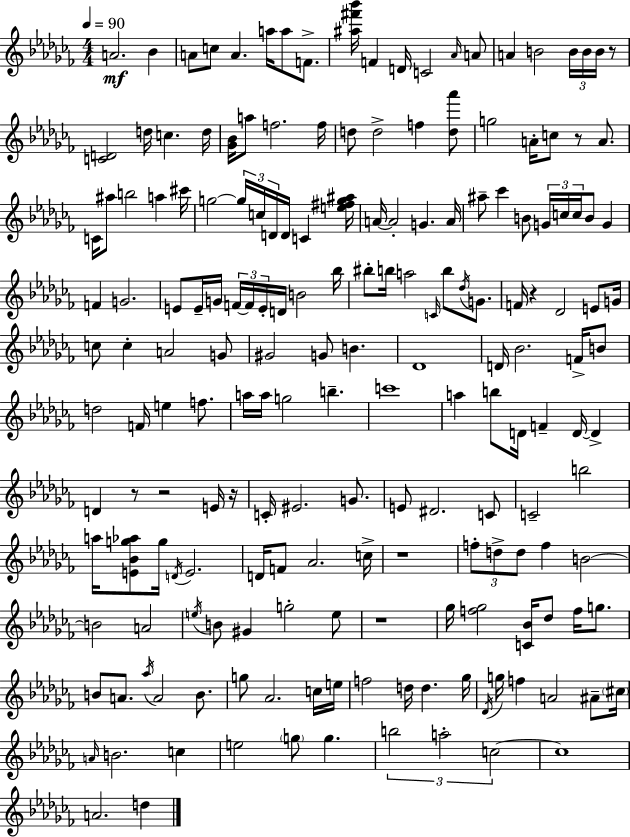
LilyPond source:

{
  \clef treble
  \numericTimeSignature
  \time 4/4
  \key aes \minor
  \tempo 4 = 90
  a'2.\mf bes'4 | a'8 c''8 a'4. a''16 a''8 f'8.-> | <ais'' fis''' bes'''>16 f'4 d'16 c'2 \grace { aes'16 } a'8 | a'4 b'2 \tuplet 3/2 { b'16 b'16 b'16 } r8 | \break <c' d'>2 d''16 c''4. d''16 | <ges' bes'>16 a''8 f''2. f''16 | d''8 d''2-> f''4 <d'' aes'''>8 | g''2 a'16-. c''8 r8 a'8. | \break c'16 ais''8 b''2 a''4 cis'''16 | g''2~ \tuplet 3/2 { g''16 c''16 d'16 } d'16 c'4 <e'' fis'' g'' ais''>16 | a'16~ a'2-. g'4. a'16 | ais''8-- ces'''4 b'8 \tuplet 3/2 { g'16 c''16 c''16 } b'8 g'4 | \break f'4 g'2. | e'8 e'16-- g'16 \tuplet 3/2 { f'16~ f'16 e'16-. } d'16 b'2 bes''16 | bis''8-. b''16 a''2 \grace { c'16 } b''8 \acciaccatura { des''16 } g'8. | f'16 r4 des'2 e'8 g'16 | \break c''8 c''4-. a'2 g'8 | gis'2 g'8 b'4. | des'1 | d'16 bes'2. f'16-> b'8 | \break d''2 f'16 e''4 f''8. | a''16 a''16 g''2 b''4.-- | c'''1 | a''4 b''8 d'16 f'4-- d'16~ d'4-> | \break d'4 r8 r2 e'16 r16 | c'16-. eis'2. g'8. | e'8 dis'2. c'8 | c'2-- b''2 | \break a''16 <e' bes' g'' aes''>8 g''16 \acciaccatura { d'16 } e'2. | d'16 f'8 aes'2. c''16-> | r1 | \tuplet 3/2 { f''8-. d''8-> d''8 } f''4 b'2~ | \break b'2 a'2 | \acciaccatura { e''16 } b'8 gis'4 g''2-. e''8 | r1 | ges''16 <f'' ges''>2 <c' bes'>16 des''8 f''16 g''8. | \break b'8 a'8. \acciaccatura { aes''16 } a'2 b'8. | g''8 aes'2. c''16 e''16 | f''2 d''16 d''4. ges''16 | \acciaccatura { des'16 } g''16 f''4 a'2 ais'8-- \parenthesize cis''16 | \break \grace { a'16 } b'2. c''4 | e''2 \parenthesize g''8 g''4. | \tuplet 3/2 { b''2 a''2-. c''2~ } | c''1 | \break a'2. d''4 | \bar "|."
}